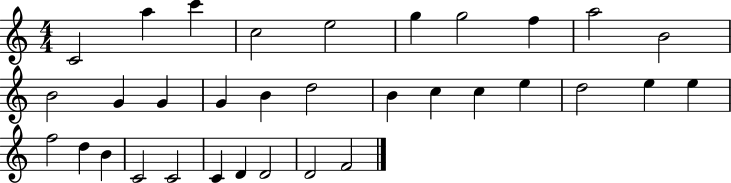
C4/h A5/q C6/q C5/h E5/h G5/q G5/h F5/q A5/h B4/h B4/h G4/q G4/q G4/q B4/q D5/h B4/q C5/q C5/q E5/q D5/h E5/q E5/q F5/h D5/q B4/q C4/h C4/h C4/q D4/q D4/h D4/h F4/h